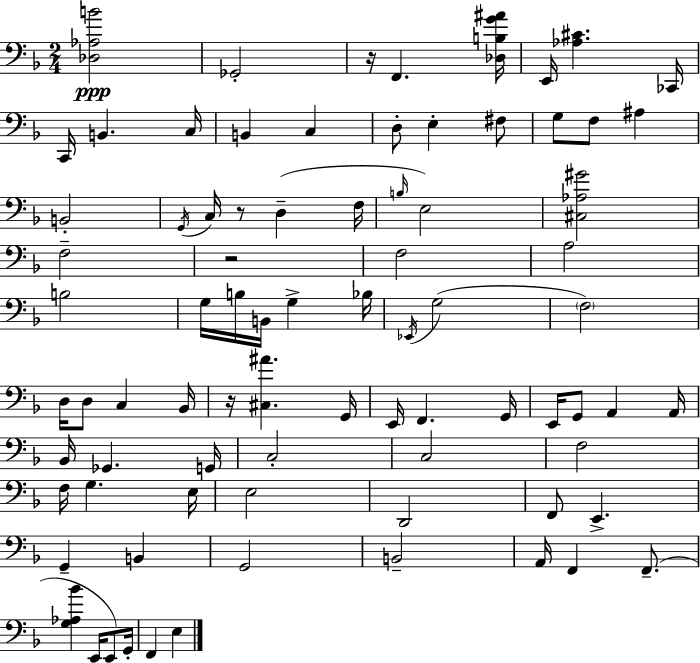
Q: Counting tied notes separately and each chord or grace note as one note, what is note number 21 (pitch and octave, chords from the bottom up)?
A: C3